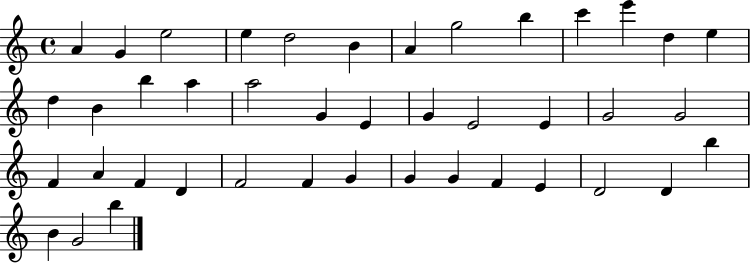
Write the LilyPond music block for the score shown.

{
  \clef treble
  \time 4/4
  \defaultTimeSignature
  \key c \major
  a'4 g'4 e''2 | e''4 d''2 b'4 | a'4 g''2 b''4 | c'''4 e'''4 d''4 e''4 | \break d''4 b'4 b''4 a''4 | a''2 g'4 e'4 | g'4 e'2 e'4 | g'2 g'2 | \break f'4 a'4 f'4 d'4 | f'2 f'4 g'4 | g'4 g'4 f'4 e'4 | d'2 d'4 b''4 | \break b'4 g'2 b''4 | \bar "|."
}